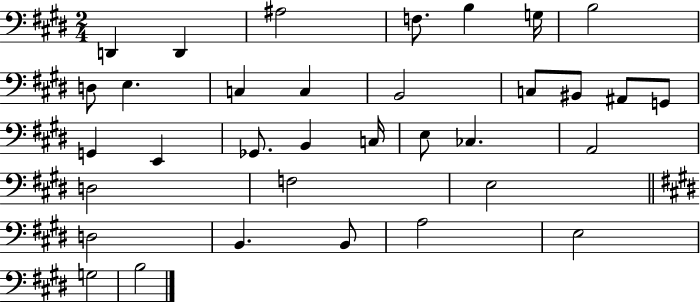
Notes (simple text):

D2/q D2/q A#3/h F3/e. B3/q G3/s B3/h D3/e E3/q. C3/q C3/q B2/h C3/e B#2/e A#2/e G2/e G2/q E2/q Gb2/e. B2/q C3/s E3/e Cb3/q. A2/h D3/h F3/h E3/h D3/h B2/q. B2/e A3/h E3/h G3/h B3/h